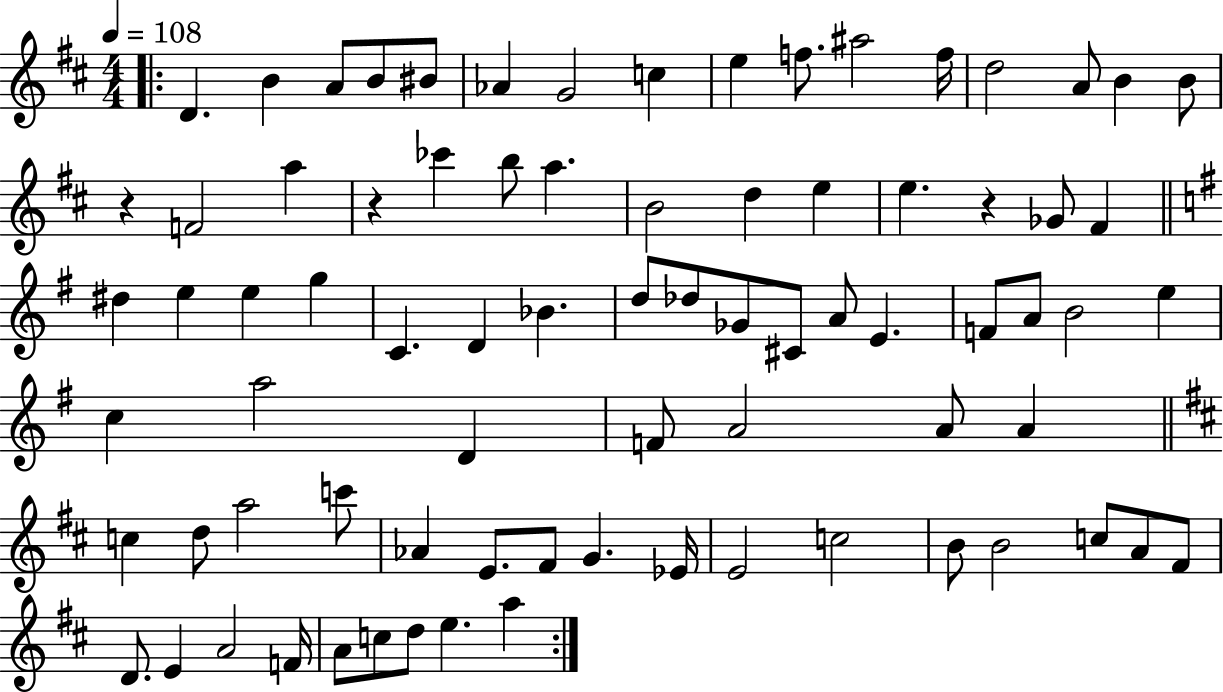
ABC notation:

X:1
T:
M:4/4
L:1/8
Q:1/4=108
K:D
|: D3 B2 A B ^B | _A2 G4 =c2 | e2 =f3/2 ^a4 =f/2 | d4 A B2 B |
z2 =F4 a2 | z2 _c'2 b a3 | B4 d2 e2 | e3 z2 _G F2 ||
K:Em
^d2 e2 e2 g2 | C3 D2 _B3 | d _d _G ^C A E3 | =F A B4 e2 |
c2 a4 D2 | =F A4 A A2 ||
K:D
=c2 d a4 =c' | _A2 E3/2 F G3 _E/2 | E4 =c4 | B B4 =c A F |
D3/2 E2 A4 =F/2 | A =c d e3 a2 :|